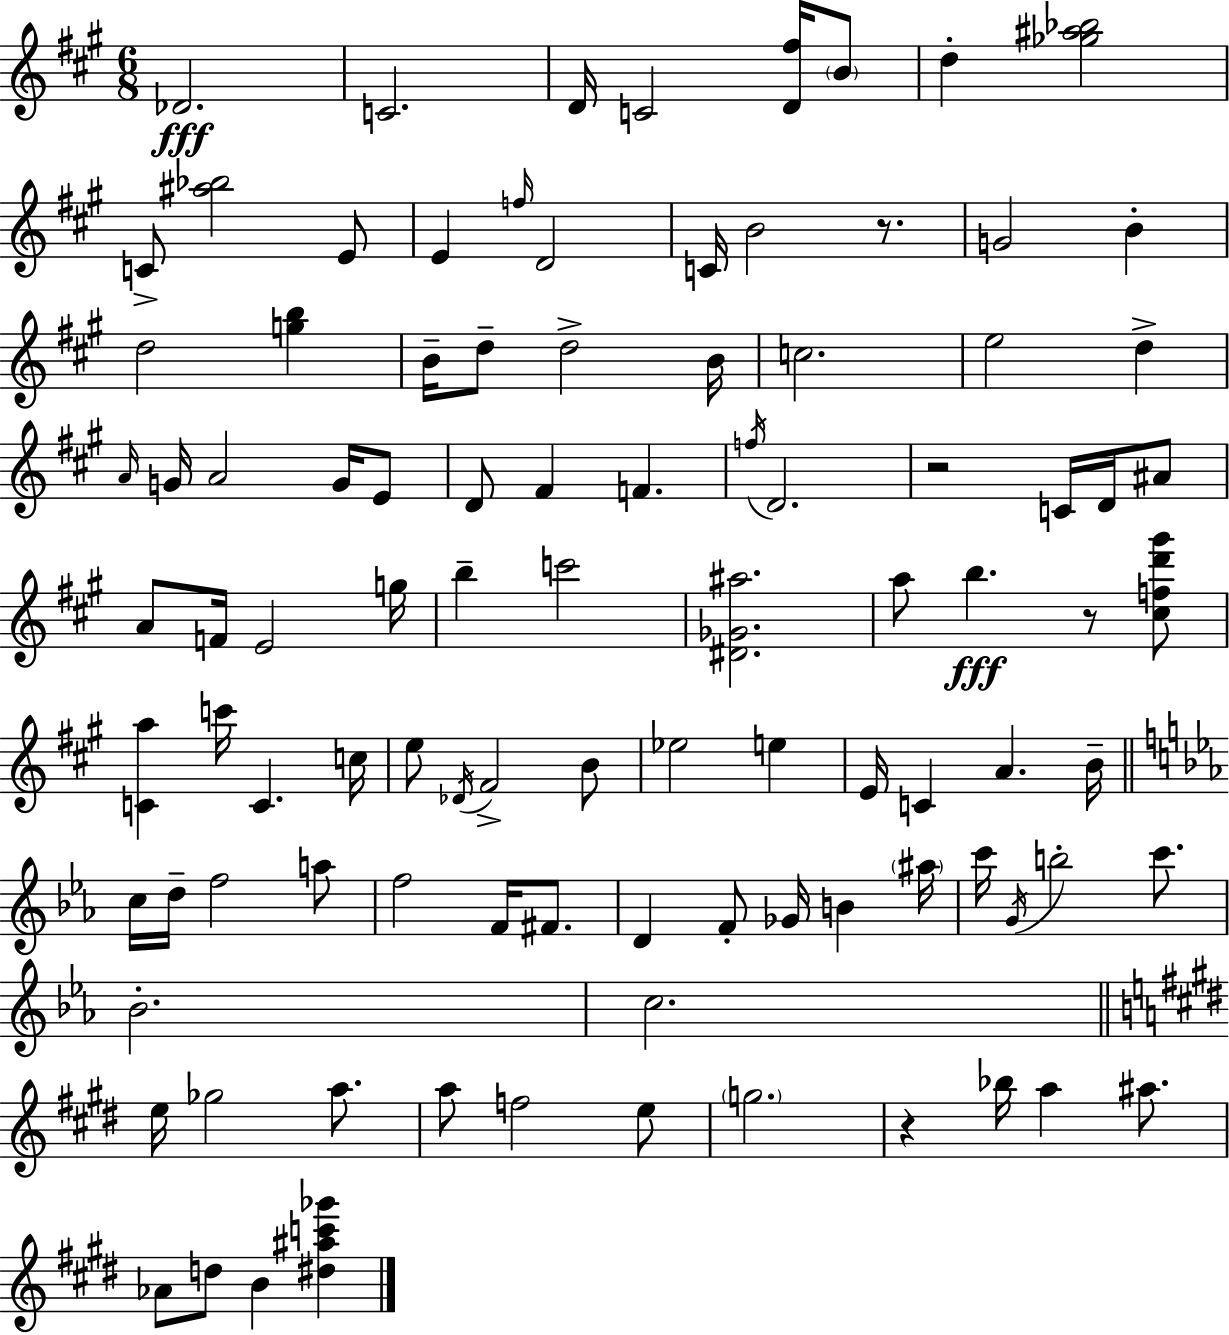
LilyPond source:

{
  \clef treble
  \numericTimeSignature
  \time 6/8
  \key a \major
  des'2.\fff | c'2. | d'16 c'2 <d' fis''>16 \parenthesize b'8 | d''4-. <ges'' ais'' bes''>2 | \break c'8-> <ais'' bes''>2 e'8 | e'4 \grace { f''16 } d'2 | c'16 b'2 r8. | g'2 b'4-. | \break d''2 <g'' b''>4 | b'16-- d''8-- d''2-> b'16 | c''2. | e''2 d''4-> | \break \grace { a'16 } g'16 a'2 g'16 e'8 | d'8 fis'4 f'4. | \acciaccatura { f''16 } d'2. | r2 c'16 d'16 ais'8 | \break a'8 f'16 e'2 g''16 | b''4-- c'''2 | <dis' ges' ais''>2. | a''8 b''4.\fff r8 <cis'' f'' d''' gis'''>8 | \break <c' a''>4 c'''16 c'4. c''16 | e''8 \acciaccatura { des'16 } fis'2-> b'8 | ees''2 e''4 | e'16 c'4 a'4. b'16-- | \break \bar "||" \break \key ees \major c''16 d''16-- f''2 a''8 | f''2 f'16 fis'8. | d'4 f'8-. ges'16 b'4 \parenthesize ais''16 | c'''16 \acciaccatura { g'16 } b''2-. c'''8. | \break bes'2.-. | c''2. | \bar "||" \break \key e \major e''16 ges''2 a''8. | a''8 f''2 e''8 | \parenthesize g''2. | r4 bes''16 a''4 ais''8. | \break aes'8 d''8 b'4 <dis'' ais'' c''' ges'''>4 | \bar "|."
}